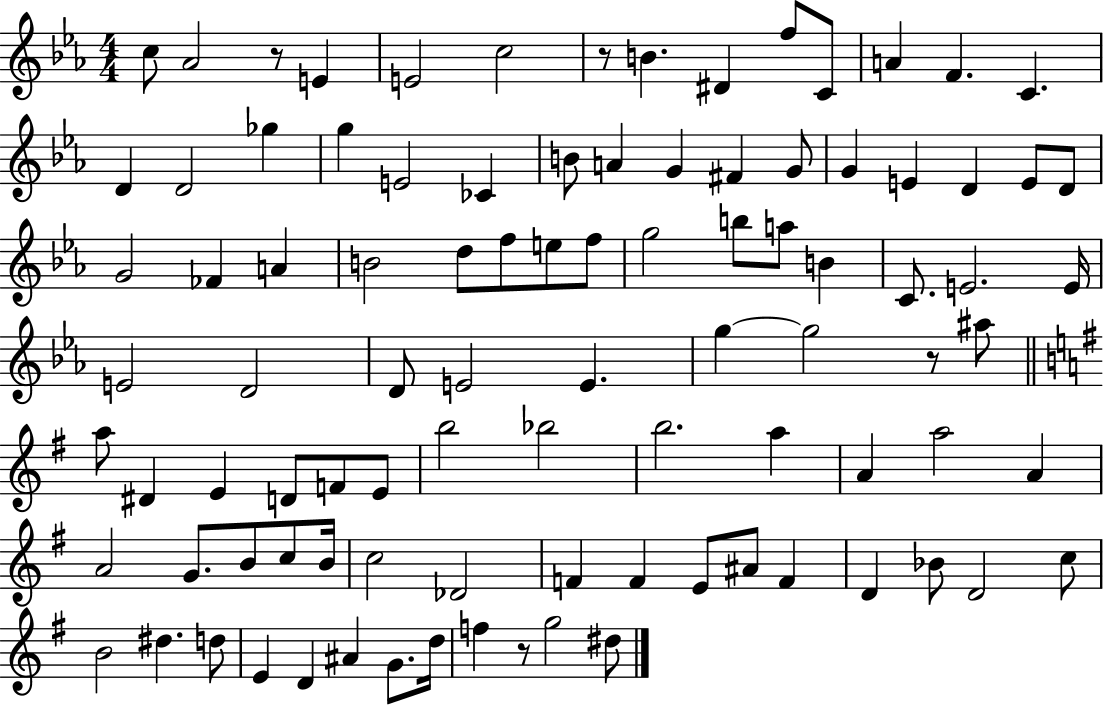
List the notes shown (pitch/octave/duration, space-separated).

C5/e Ab4/h R/e E4/q E4/h C5/h R/e B4/q. D#4/q F5/e C4/e A4/q F4/q. C4/q. D4/q D4/h Gb5/q G5/q E4/h Cb4/q B4/e A4/q G4/q F#4/q G4/e G4/q E4/q D4/q E4/e D4/e G4/h Fb4/q A4/q B4/h D5/e F5/e E5/e F5/e G5/h B5/e A5/e B4/q C4/e. E4/h. E4/s E4/h D4/h D4/e E4/h E4/q. G5/q G5/h R/e A#5/e A5/e D#4/q E4/q D4/e F4/e E4/e B5/h Bb5/h B5/h. A5/q A4/q A5/h A4/q A4/h G4/e. B4/e C5/e B4/s C5/h Db4/h F4/q F4/q E4/e A#4/e F4/q D4/q Bb4/e D4/h C5/e B4/h D#5/q. D5/e E4/q D4/q A#4/q G4/e. D5/s F5/q R/e G5/h D#5/e